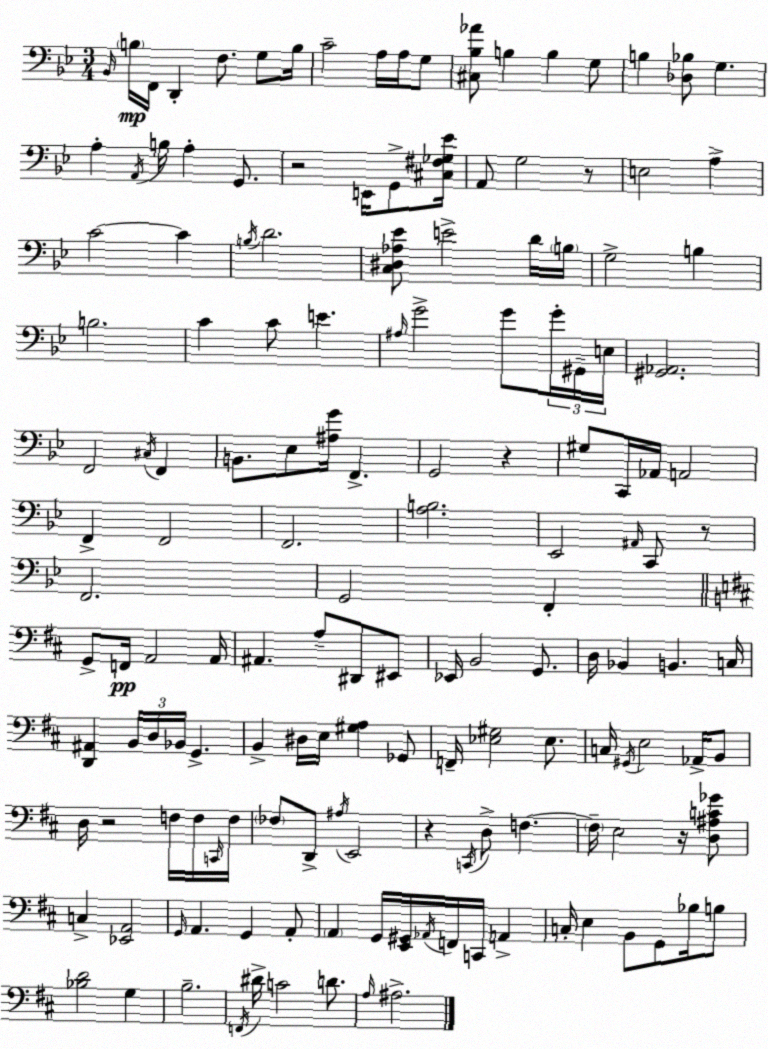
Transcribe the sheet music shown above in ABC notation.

X:1
T:
M:3/4
L:1/8
K:Bb clef=bass
{B,,/2} !mp!=B,/2 F,,/2 .D,,2 F,3/2 G, =B,/2 | !tenuto!C4 A,/2 A,/2 G, | [^C,B,_A] =B,2 =B,2 G, | =B,2 [_D,_B,] G,3 |
.A,2 {/A,,/2} =B,/2 .A,2 G,,3/2 | z4 =E,,/2 !accent!G,, [^C,^F,_G,_E]/2 | A,, G,4 z | =E,4 !accent!A,2 |
C4- C2 | {/=B,/2} D6 | [C,^D,_A,E] !accent!=E4 =D/2 =B,/2 | !accent!G,4 =B,2 |
=B,6 | C2 C =E3 | {^A,/2} !accent!G4 G (3.G/2 !tenuto!^G,,/2 =E,/2 | [^G,,_A,,]6 |
F,,4 {/^C,/2} F,,2 | =B,,3/2 E, [^A,G]/2 !accent!F,,3 | G,,4 z2 | ^G, C,,/2 _A,,/2 =A,,4 |
!accent!F,,2 F,,4 | F,,6 | [A,=B,]6 | E,,4 {^A,,/2} C,, z |
F,,6 | G,,4 .F,,2 ||
K:Bm clef=bass
!accent!G,, !pp!=F,,/2 A,,4 A,,/2 | ^A,,3 !tenuto!=A, ^D,, ^E,, | _E,,/2 B,,4 G,,3/2 | D,/2 _B,,2 =B,,3 =C,/2 |
[D,,^A,,]2 (3B,,/2 D,/2 _B,,/2 !accent!G,,3 | !accent!B,,2 ^D,/2 E,/2 [^G,A,]2 _G,, | !tenuto!=F,,/2 [_E,^G,]4 _E,3/2 | =C,/2 {/^G,,/2} E,4 !accent!_A,,/2 B,, |
D,/2 z4 =F,/2 =F,/2 {=C,,/2} =F,/2 | _F, !accent!D,, {/^A,/2} E,,4 | z2 {/=C,,/2} !accent!D, =F,3- | !tenuto!=F,/2 E,4 z/2 [D,^A,=C_G] |
!accent!=C,2 [_E,,A,,]4 | {G,,/2} A,,3 G,,2 .A,, | A,,2 G,,/2 [E,,^G,,]/2 {/_A,,/2} =F,,/2 =C,,/2 !accent!=A,,2 | .=C,/2 E,2 B,, G,, _B,/2 =B, |
[_B,D]4 G,2 | !tenuto!B,6 | {/=F,,/2} !accent!^D/2 =C4 =D3/2 | {A,/2} !accent!^A,6 |]